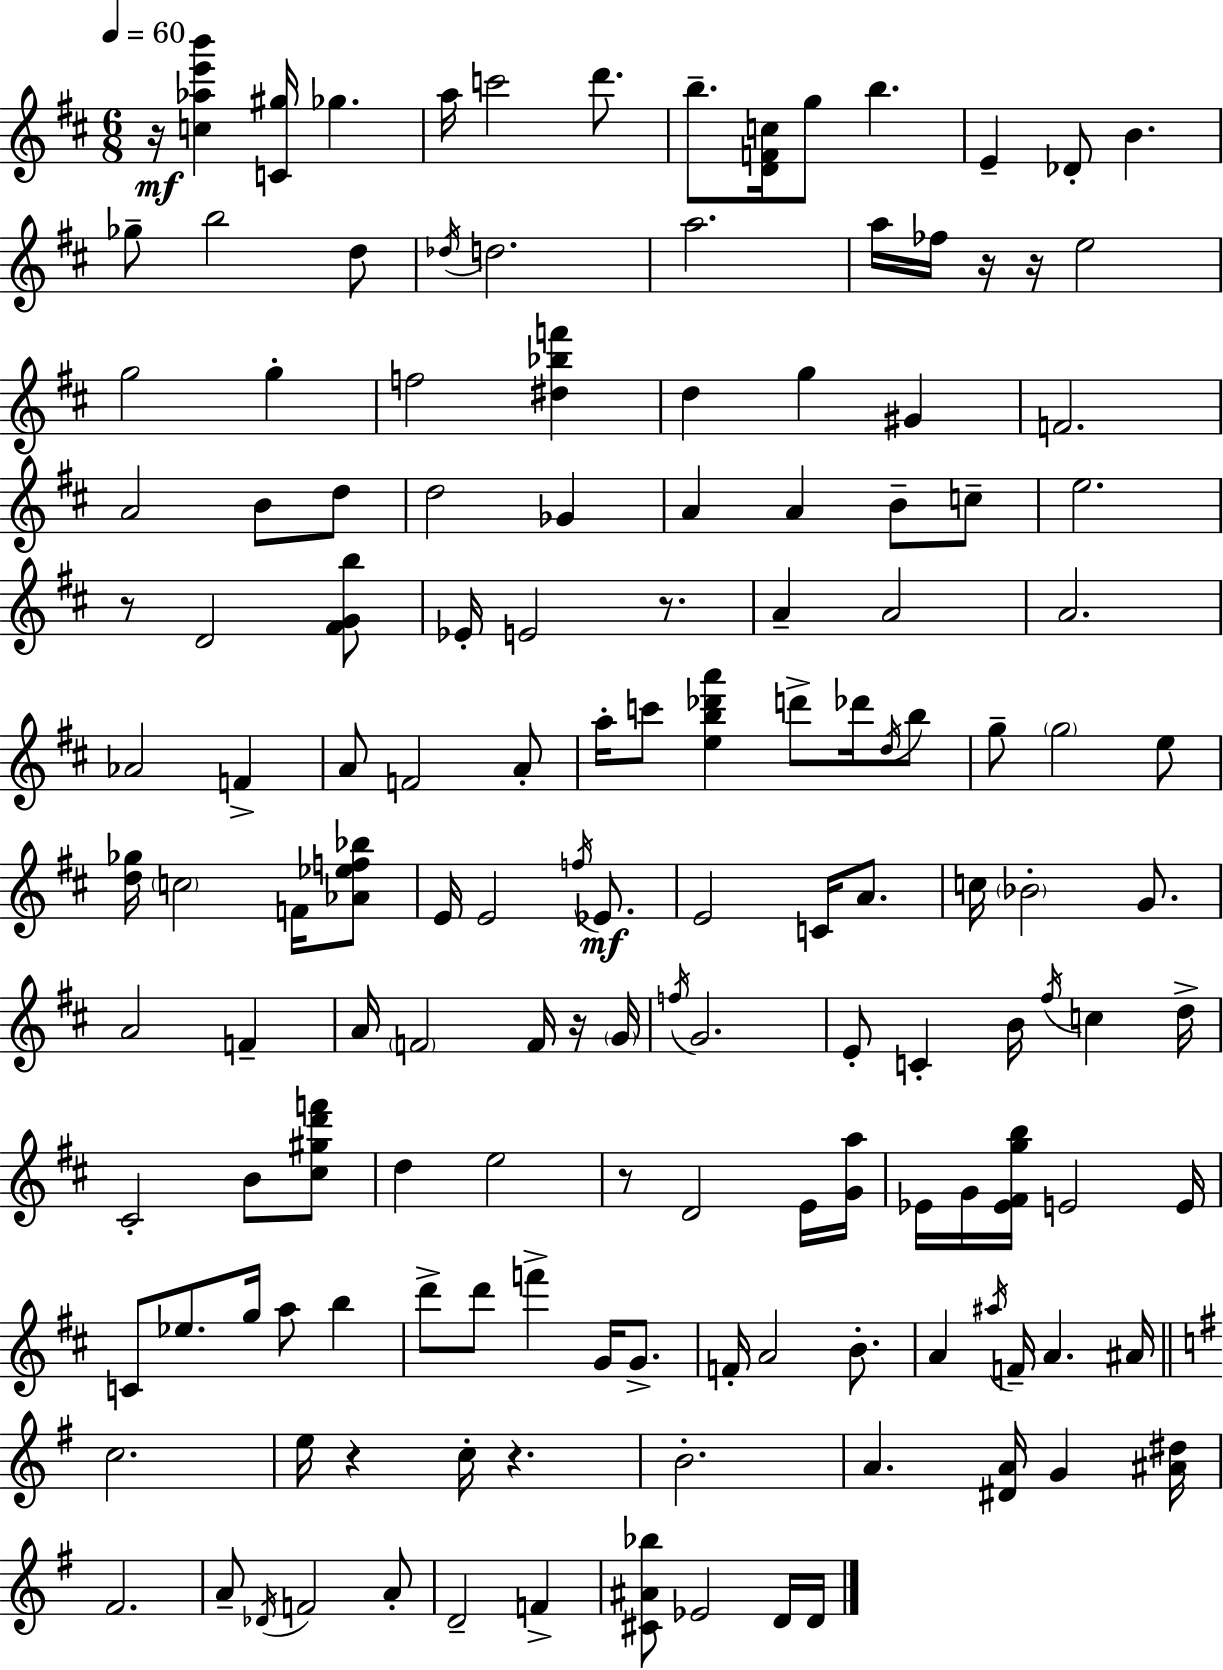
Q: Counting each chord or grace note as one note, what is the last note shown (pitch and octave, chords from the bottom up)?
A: D4